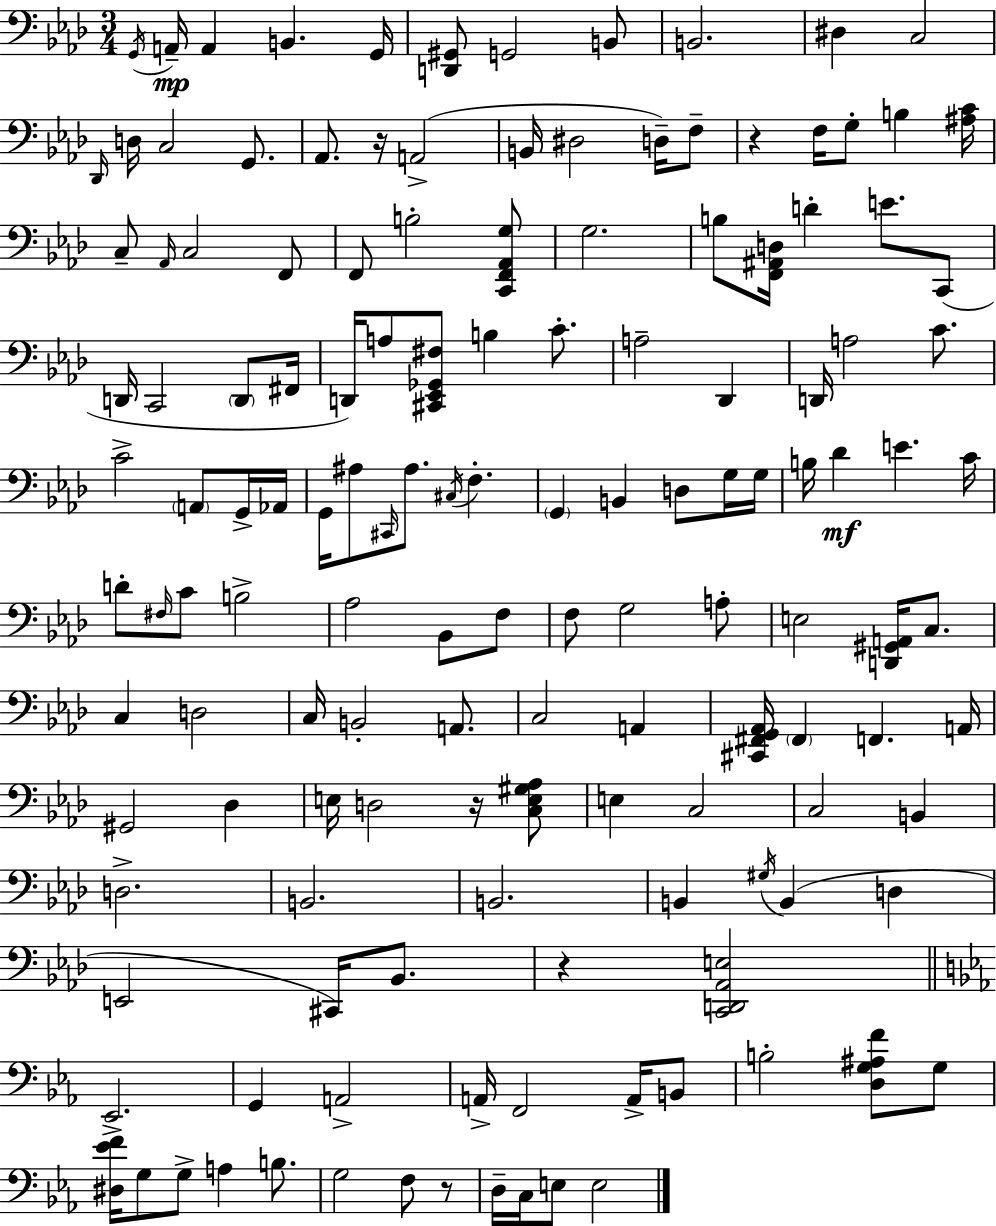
{
  \clef bass
  \numericTimeSignature
  \time 3/4
  \key aes \major
  \acciaccatura { g,16 }\mp a,16-- a,4 b,4. g,16 | <d, gis,>8 g,2 b,8 | b,2. | dis4 c2 | \break \grace { des,16 } d16 c2 g,8. | aes,8. r16 a,2->( | b,16 dis2 d16--) f8-- | r4 f16 g8-. b4 <ais c'>16 | \break c8-- \grace { aes,16 } c2 f,8 | f,8 b2-. <c, f, aes, g>8 | g2. | b8 <f, ais, d>16 d'4-. e'8. c,8( | \break d,16 c,2 \parenthesize d,8 fis,16 | d,16) a8 <cis, ees, ges, fis>8 b4 c'8.-. | a2-- des,4 | d,16 a2 c'8. | \break c'2-> \parenthesize a,8 g,16-> aes,16 | g,16 ais8 \grace { cis,16 } ais8. \acciaccatura { cis16 } f4.-. | \parenthesize g,4 b,4 d8 g16 g16 | b16 des'4\mf e'4. c'16 | \break d'8-. \grace { fis16 } c'8 b2-> | aes2 bes,8 f8 | f8 g2 a8-. | e2 <d, gis, a,>16 c8. | \break c4 d2 | c16 b,2-. a,8. | c2 a,4 | <cis, fis, g, aes,>16 \parenthesize fis,4 f,4. a,16 | \break gis,2 des4 | e16 d2 r16 <c e gis aes>8 | e4 c2 | c2 b,4 | \break d2.-> | b,2. | b,2. | b,4 \acciaccatura { gis16 } b,4( d4 | \break e,2 cis,16) bes,8. | r4 <c, d, aes, e>2 | \bar "||" \break \key c \minor ees,2.-> | g,4 a,2-> | a,16-> f,2 a,16-> b,8 | b2-. <d g ais f'>8 g8 | \break <dis ees' f'>16 g8 g8-> a4 b8. | g2 f8 r8 | d16-- c16 e8 e2 | \bar "|."
}